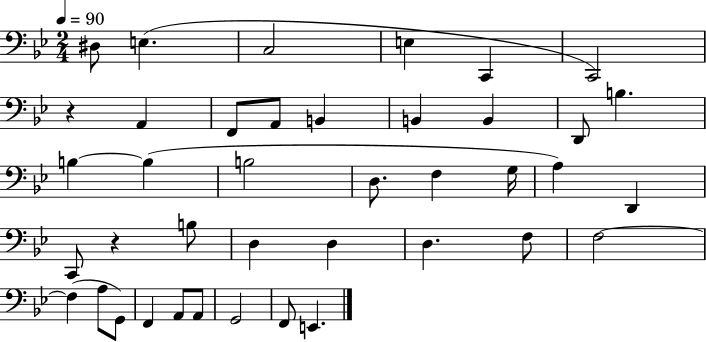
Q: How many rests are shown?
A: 2